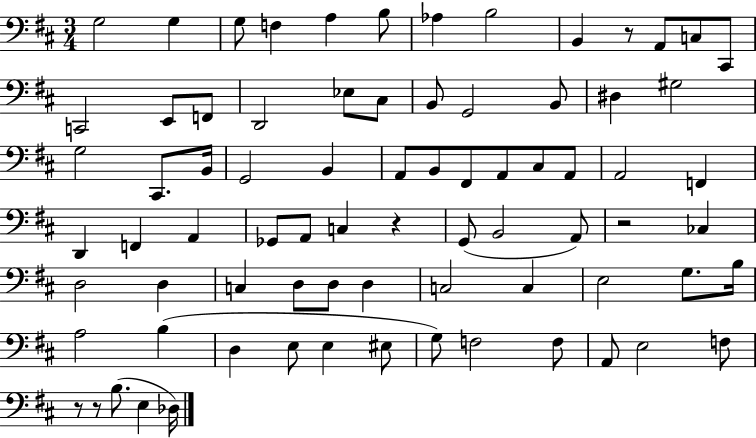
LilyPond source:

{
  \clef bass
  \numericTimeSignature
  \time 3/4
  \key d \major
  g2 g4 | g8 f4 a4 b8 | aes4 b2 | b,4 r8 a,8 c8 cis,8 | \break c,2 e,8 f,8 | d,2 ees8 cis8 | b,8 g,2 b,8 | dis4 gis2 | \break g2 cis,8. b,16 | g,2 b,4 | a,8 b,8 fis,8 a,8 cis8 a,8 | a,2 f,4 | \break d,4 f,4 a,4 | ges,8 a,8 c4 r4 | g,8( b,2 a,8) | r2 ces4 | \break d2 d4 | c4 d8 d8 d4 | c2 c4 | e2 g8. b16 | \break a2 b4( | d4 e8 e4 eis8 | g8) f2 f8 | a,8 e2 f8 | \break r8 r8 b8.( e4 des16) | \bar "|."
}